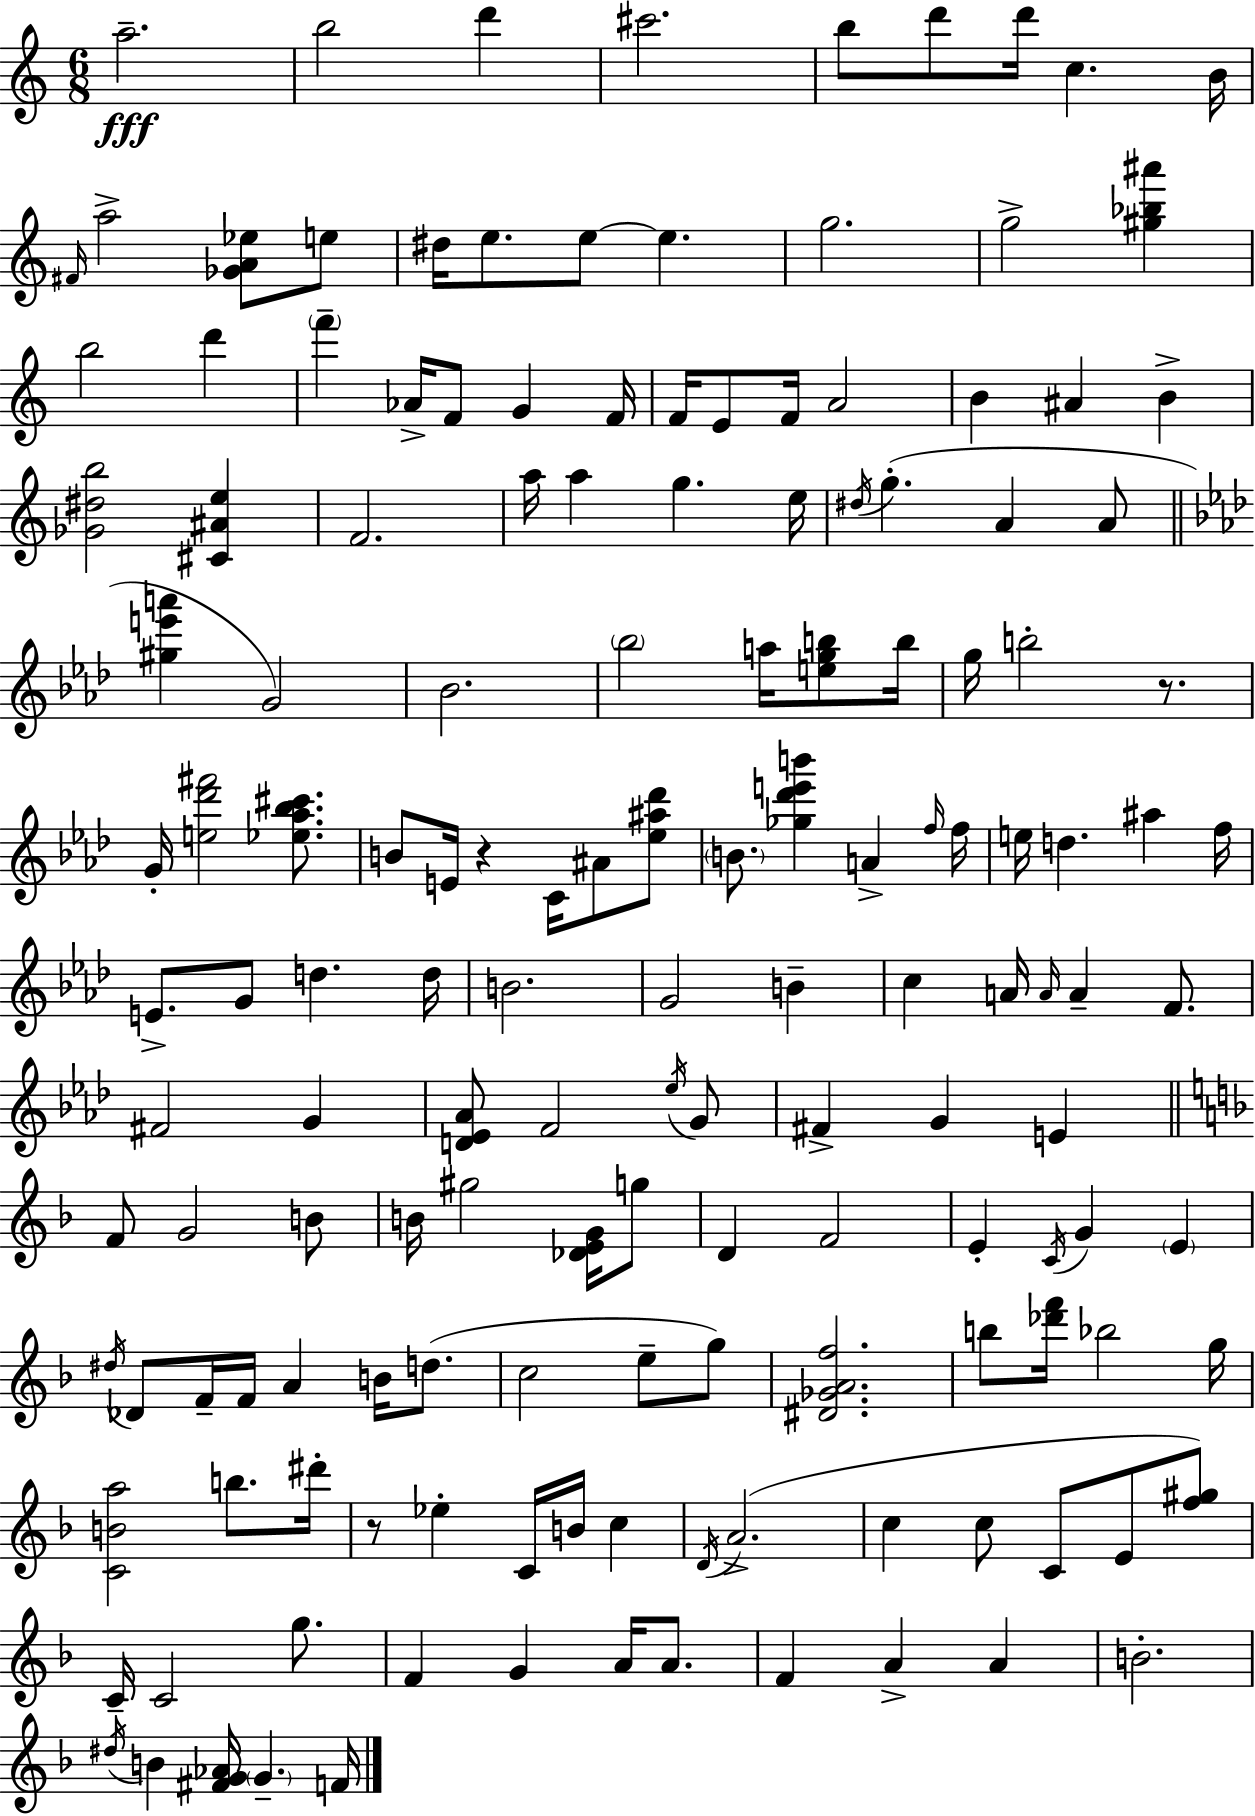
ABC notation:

X:1
T:
M:6/8
L:1/8
K:Am
!fff!!tenuto!a6 | b4 d'2 | ^c'6 | b d' d'/2 c3 B/2 |
{^F/2} !accent!a4 [_GA_e] =e | ^d/2 e3/2 e- e3 | g6 | !accent!g4 [^g_b^a']2 |
b4 d'2 | !tenuto!f'2 !accent!_A/2 F G2 F/2 | F/2 E F/2 A4 | B2 ^A2 !accent!B2 |
[_G^db]4 [^C^Ae]2 | F6 | a/2 a2 g3 e/2 | {/^d/2} (.g3 A2 A ||
K:Ab
[^g=e'=a']2 =G4) | B6 | b4 =a/2 [=eg=b] =b/2 | g/2 .=b4 z3/2 |
.G/2 [=ed'^f']4 [_eab^c']3/2 | =B =E/2 z2 C/2 ^A [_e^ad'] | =B3/2 [_gd'=e'=b']2 !accent!=A2 {f/2} f/2 | =e/2 =d3 ^a2 f/2 |
!accent!=E3/2 G =d3 =d/2 | =B6 | G4 !tenuto!=B2 | c2 =A/2 {=A/2} !tenuto!=A2 F3/2 |
^F4 G2 | [=DEA] F4 {/e/2} G | !accent!^F2 G2 =E2 ||
K:Dm
F G4 =B | =B/2 ^g4 [_DE=G]/2 =g | D2 F4 | .E2 {/C/2} G2 E2 |
{/^d/2} _D !tenuto!F/2 F/2 A2 =B/2 (=d3/2 | c4 !tenuto!e g) | [^D_GAf]6 | =b [_d'f']/2 _b4 g/2 |
[C=Ba]4 =b3/2 .^d'/2 | z ._e2 C/2 =B/2 c2 | {/D/2} (!accent!A6 | c2 c C E [f^g]) |
!tenuto!C/2 C4 g3/2 | F2 G2 A/2 A3/2 | F2 !accent!A2 A2 | .=B6 |
{/^d/2} =B2 [^FG_A]/2 !tenuto!G3 =F/2 |]